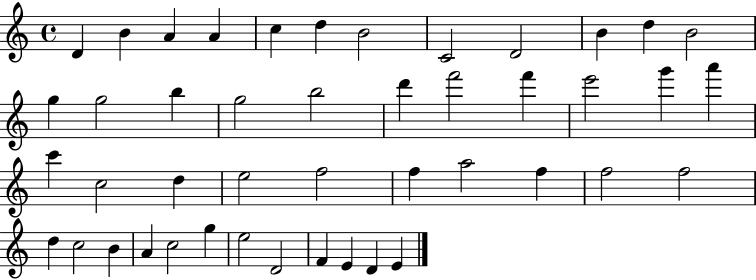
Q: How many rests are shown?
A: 0